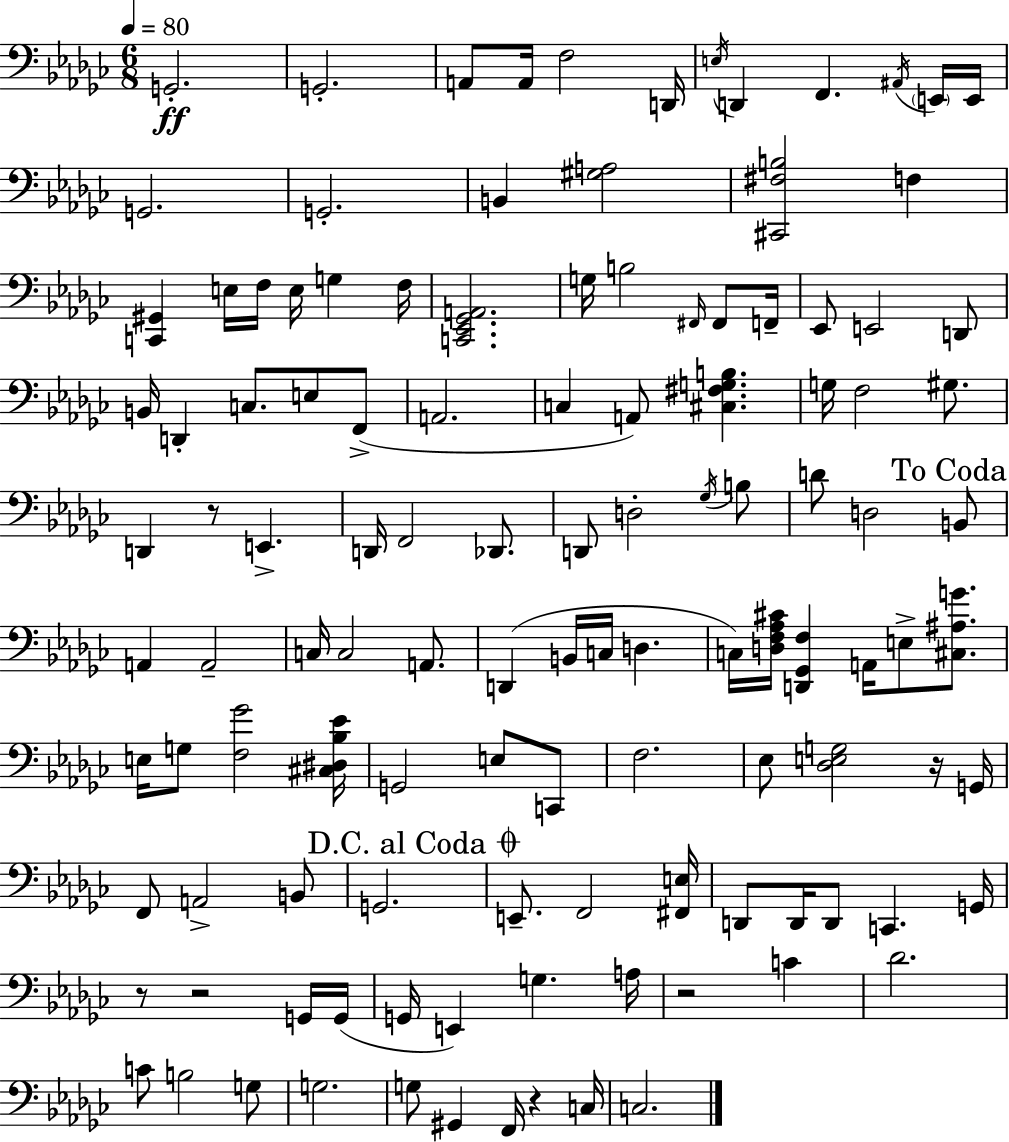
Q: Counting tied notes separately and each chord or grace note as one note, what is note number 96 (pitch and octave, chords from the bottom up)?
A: G2